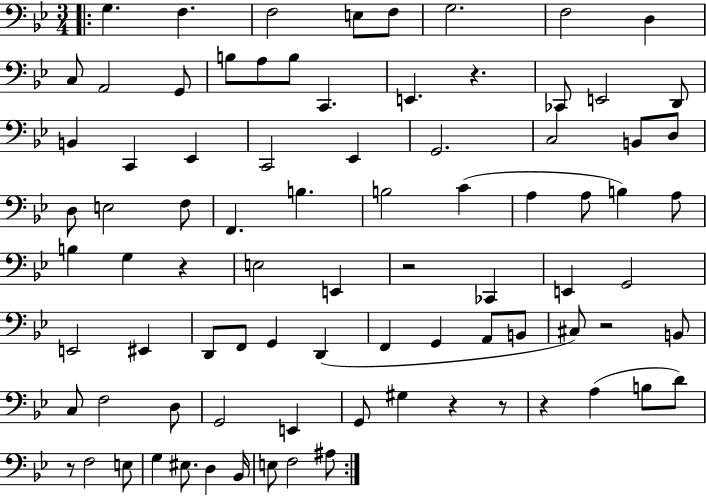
G3/q. F3/q. F3/h E3/e F3/e G3/h. F3/h D3/q C3/e A2/h G2/e B3/e A3/e B3/e C2/q. E2/q. R/q. Cb2/e E2/h D2/e B2/q C2/q Eb2/q C2/h Eb2/q G2/h. C3/h B2/e D3/e D3/e E3/h F3/e F2/q. B3/q. B3/h C4/q A3/q A3/e B3/q A3/e B3/q G3/q R/q E3/h E2/q R/h Cb2/q E2/q G2/h E2/h E#2/q D2/e F2/e G2/q D2/q F2/q G2/q A2/e B2/e C#3/e R/h B2/e C3/e F3/h D3/e G2/h E2/q G2/e G#3/q R/q R/e R/q A3/q B3/e D4/e R/e F3/h E3/e G3/q E#3/e. D3/q Bb2/s E3/e F3/h A#3/e